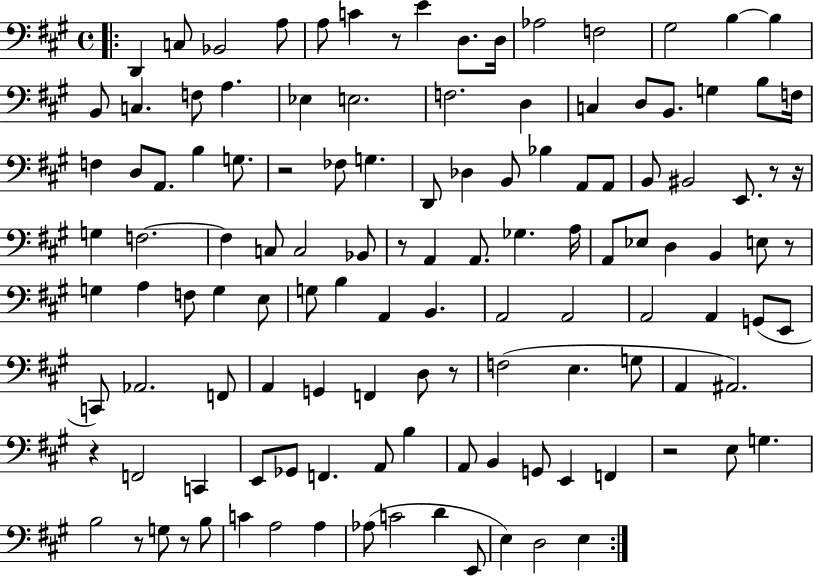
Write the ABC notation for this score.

X:1
T:
M:C
L:1/8
K:A clef=bass
|: D,,2 =C, _B,,4 A, | A, =C2 z E2 D,3/2 D,/2 | _A,4 =F,4 | G,4 B,2- B,2 |
B,, =C,3 =F, A,3 | _E,2 =E,6 | =F,6 D,2 | =C,2 D, B,,3/2 =G,2 B, =F,/2 |
=F,2 D, A,,3/2 B,2 =G,3/2 | z4 _F, =G,3 | D,, _D,2 B,, _B,2 A,, A,, | B,, ^B,,4 E,,3/2 z z/2 |
=G,2 =F,6- | =F,2 =C, =C,4 _B,, | z A,,2 A,,3/2 _G,3 A,/2 | A,, _E, D,2 B,,2 =E, z |
=G,2 A,2 =F, =G,2 E, | =G, B,2 A,,2 B,,3 | A,,4 A,,4 | A,,4 A,,2 (=G,, E,, |
=C,,) _A,,6 =F,, | A,,2 =G,,2 =F,,2 D, z | (=F,4 E,3 =G, | A,,2 ^A,,6) |
z2 =F,,4 =C,,2 | E,, _G,, =F,,3 A,, B,2 | A,, B,,2 =G,, E,,2 =F,,2 | z4 E, =G,3 |
B,4 z =G, z B, | =C2 A,4 A,2 | (_A, =C4 D2 E,, | E,2) D,4 E,2 :|